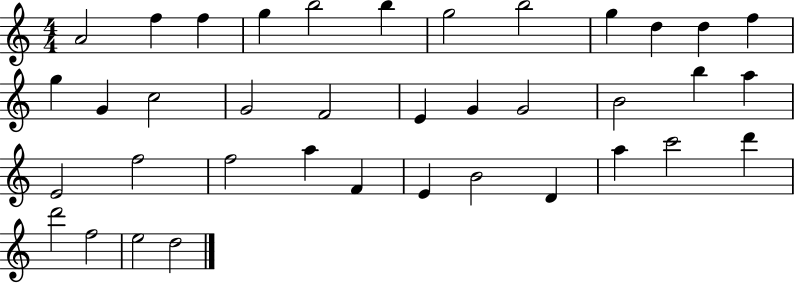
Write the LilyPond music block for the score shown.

{
  \clef treble
  \numericTimeSignature
  \time 4/4
  \key c \major
  a'2 f''4 f''4 | g''4 b''2 b''4 | g''2 b''2 | g''4 d''4 d''4 f''4 | \break g''4 g'4 c''2 | g'2 f'2 | e'4 g'4 g'2 | b'2 b''4 a''4 | \break e'2 f''2 | f''2 a''4 f'4 | e'4 b'2 d'4 | a''4 c'''2 d'''4 | \break d'''2 f''2 | e''2 d''2 | \bar "|."
}